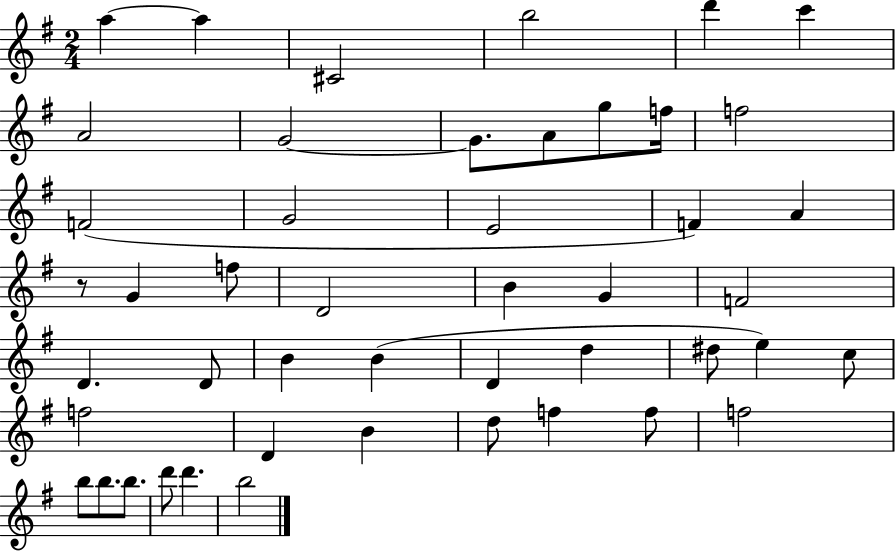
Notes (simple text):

A5/q A5/q C#4/h B5/h D6/q C6/q A4/h G4/h G4/e. A4/e G5/e F5/s F5/h F4/h G4/h E4/h F4/q A4/q R/e G4/q F5/e D4/h B4/q G4/q F4/h D4/q. D4/e B4/q B4/q D4/q D5/q D#5/e E5/q C5/e F5/h D4/q B4/q D5/e F5/q F5/e F5/h B5/e B5/e. B5/e. D6/e D6/q. B5/h